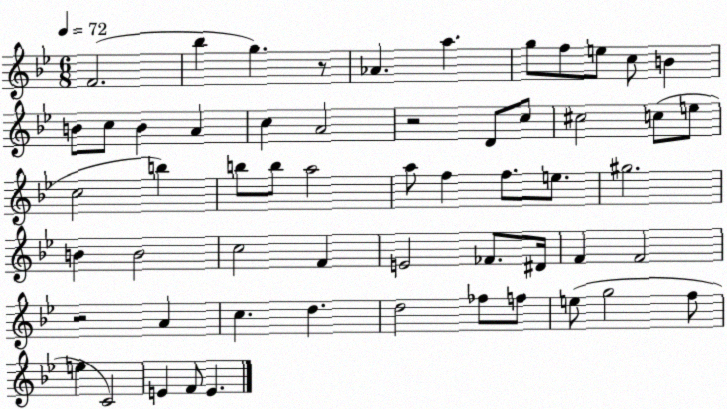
X:1
T:
M:6/8
L:1/8
Q:1/4=72
K:Bb
(F6 | b2 g3) z | _A3 =a3 | g f =e c =B2 |
=B c =B2 A2 | c2 A4 | z4 D c | ^c4 (=c =e |
c4 =b2) | =b =b a4 | a f2 f3/2 =e3/2 | ^g6 |
=B2 =B4 | c4 F2 | =E4 _F3/2 ^D/2 | F2 F4 |
z4 A2 | c3 d3 | d4 _f =f | (=e g4 f |
=e2 C4) | =E2 F =E3 |]